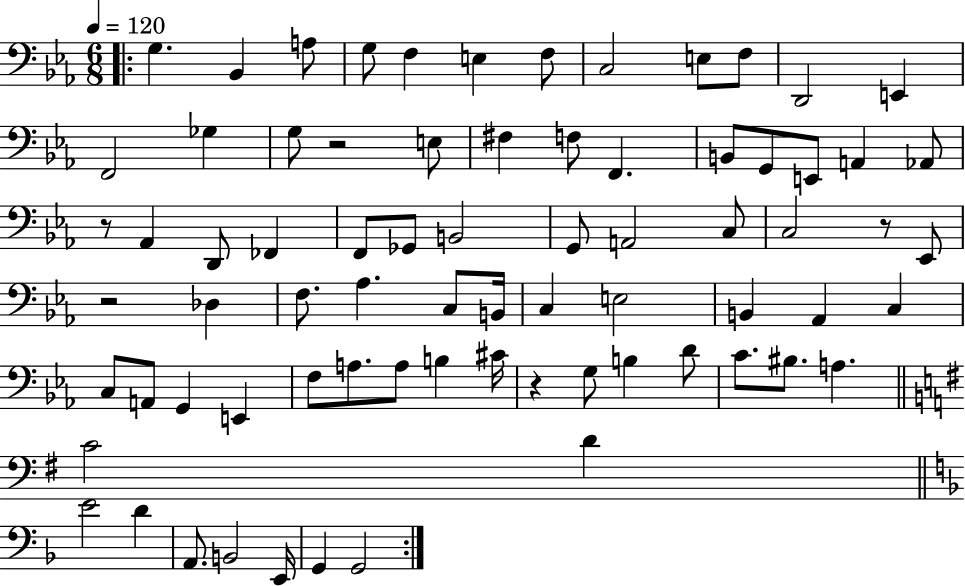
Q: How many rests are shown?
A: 5